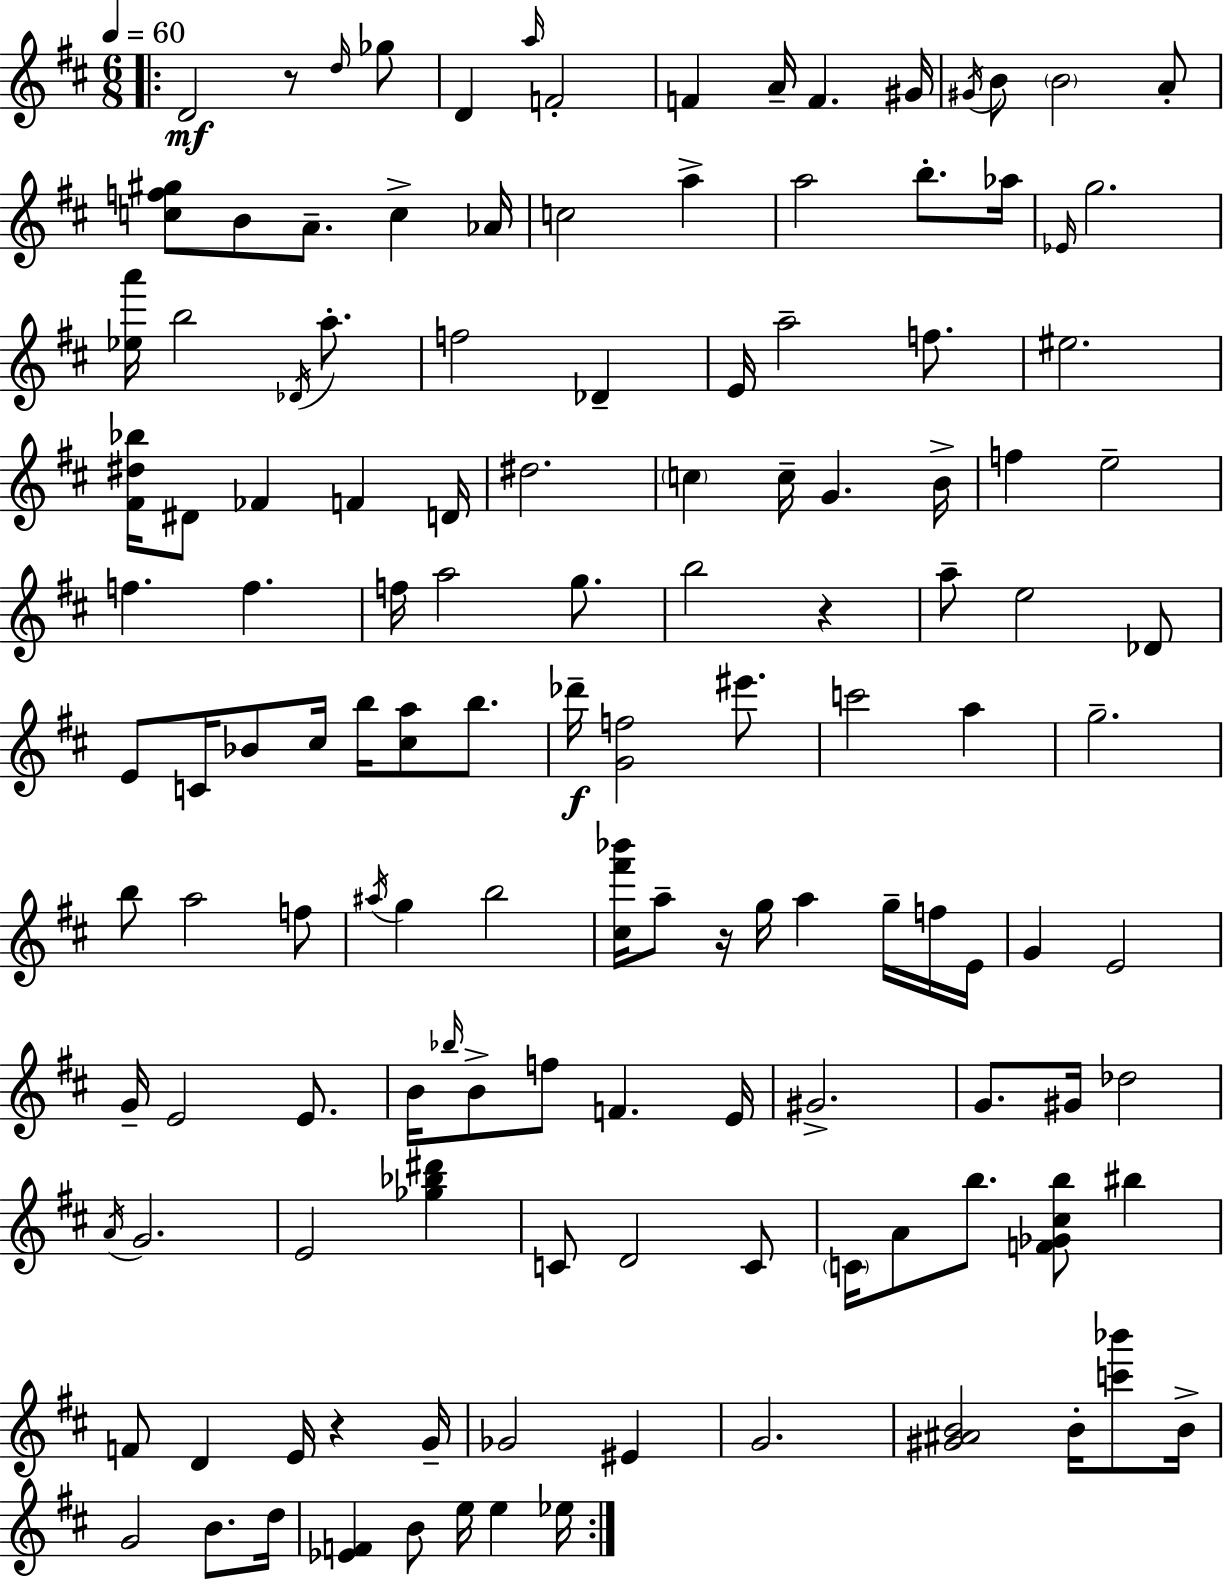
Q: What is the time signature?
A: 6/8